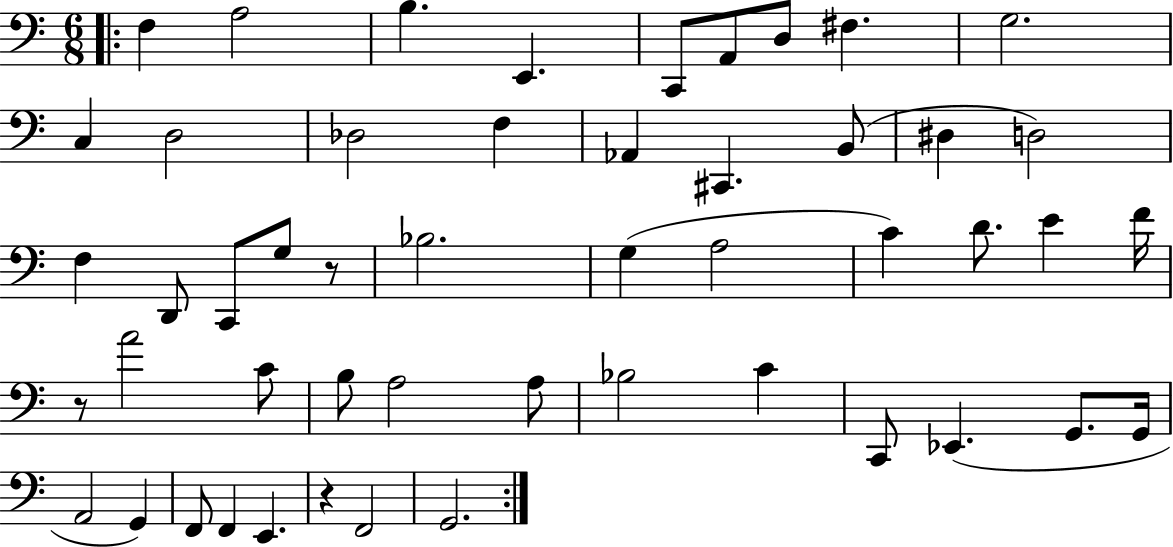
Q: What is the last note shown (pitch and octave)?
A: G2